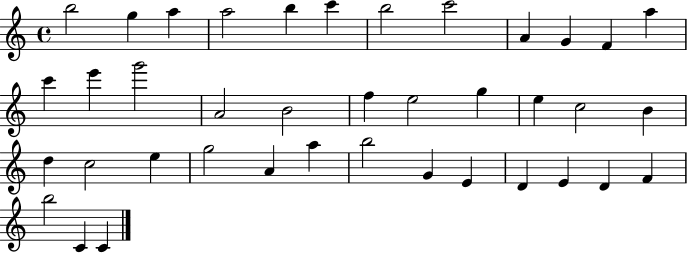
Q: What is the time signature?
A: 4/4